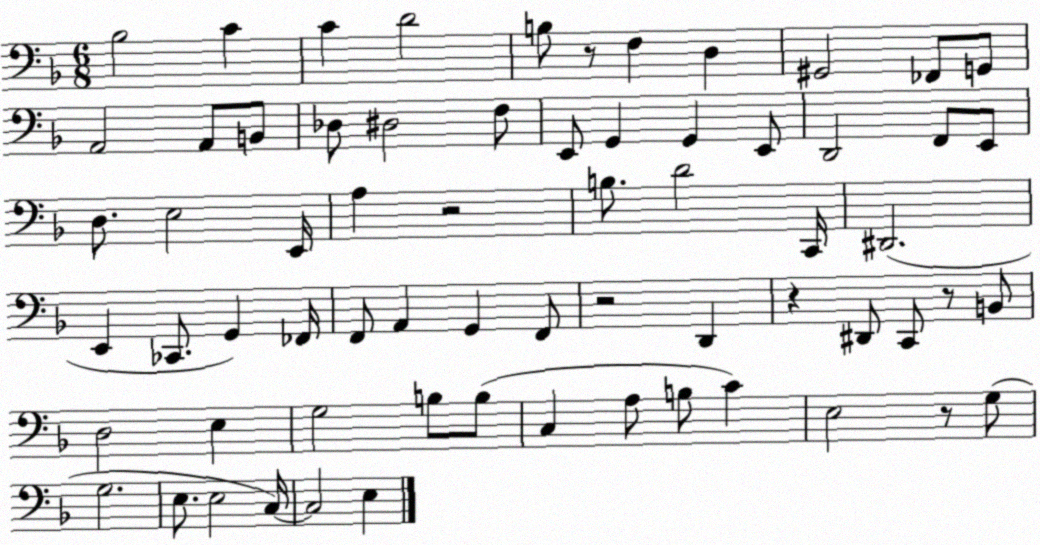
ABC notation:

X:1
T:
M:6/8
L:1/8
K:F clef=bass
B,4 C2 | C2 D4 | =B, z F,2 D,2 | ^G,,4 _F,, =G,, |
A,,4 A,, =B,, | _D, ^D,4 F, | E,, G,,2 G,,2 E,, | D,,4 F,, E,, |
D,3/2 E,4 E,,/2 | A,2 z4 | =B,3/2 D4 C,,/2 | (^D,,6 |
E,,2 _C,,3/2 G,,2) _F,,/2 | F,, A,,2 G,,2 F,, | z4 D,,2 | z2 ^D,, C,, z =B,, |
D,4 E,2 | G,4 =B, (=B, | C,2 A, =B, C2) | E,4 z (G, |
G,6 | E,3/2 E,4 C,/2-) | C,4 E,2 |]